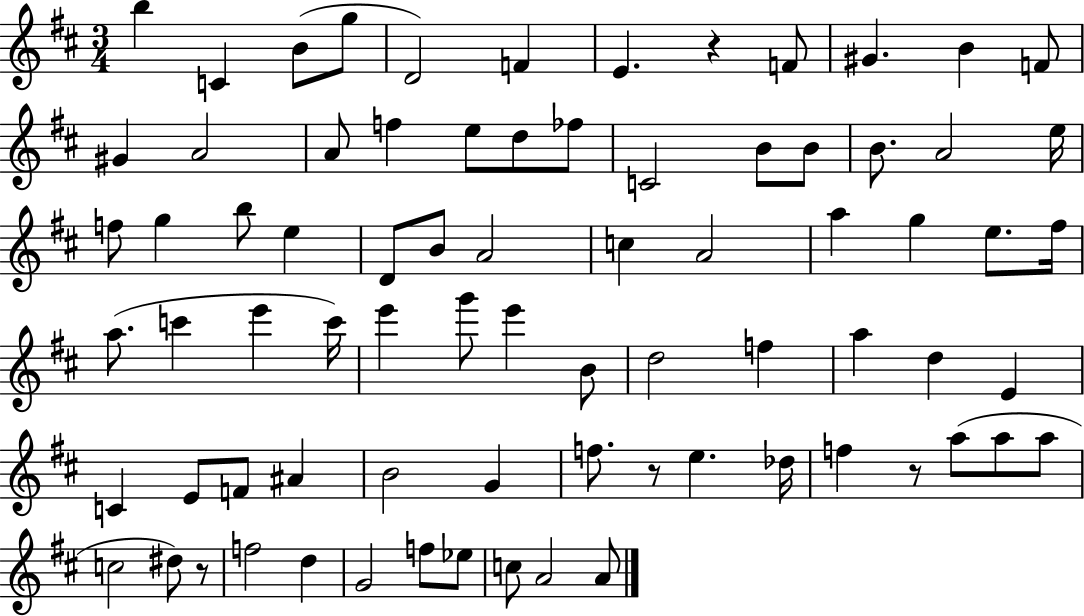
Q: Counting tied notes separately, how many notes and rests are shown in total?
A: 77